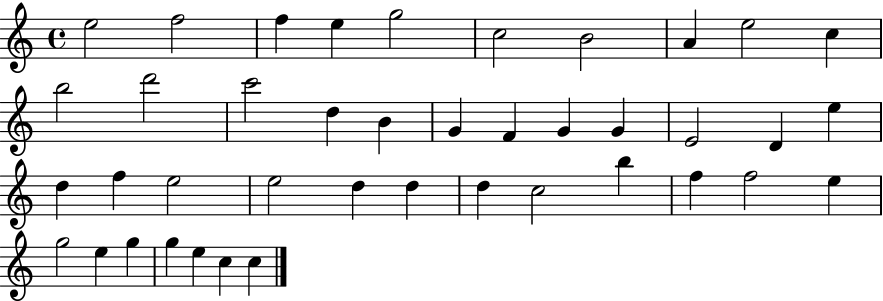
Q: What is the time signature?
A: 4/4